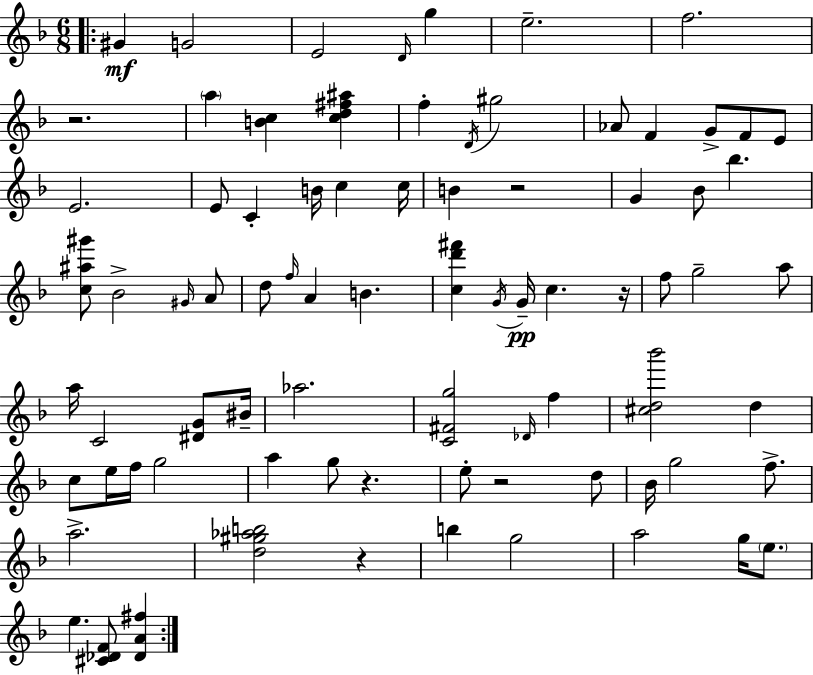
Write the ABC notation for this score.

X:1
T:
M:6/8
L:1/8
K:Dm
|: !mf!^G2 =G4 | E4 {D/2} g2 | !tenuto!e6 | f6 |
z6 | a2 [=Bc]2 [cd^f^a]2 | .f2 {/D/2} ^g4 | _A F2 !accent!G F E |
E6 | E .C2 =B/2 c2 c/2 | =B2 z4 | G2 B b3 |
[c^a^g'] !accent!B4 {^G/2} =A | d {f/2} A2 =B3 | [cd'^f']2 {/G/2} !pp!!tenuto!G/2 c3 z/2 | f !tenuto!g4 a |
a/2 C4 [^DG] !tenuto!^B/2 | _a6 | [C^Fg]4 {_D/2} =f2 | [^cdb']4 d2 |
c e/2 f/2 g4 | a2 g z3 | .e z4 d | B/2 g4 !accent!f3/2 |
!accent!a6 | [d^g_a=b]4 z2 | =b2 g4 | a4 g/2 e3/2 |
e3 [^C_DF] [_DA^f]2 :|